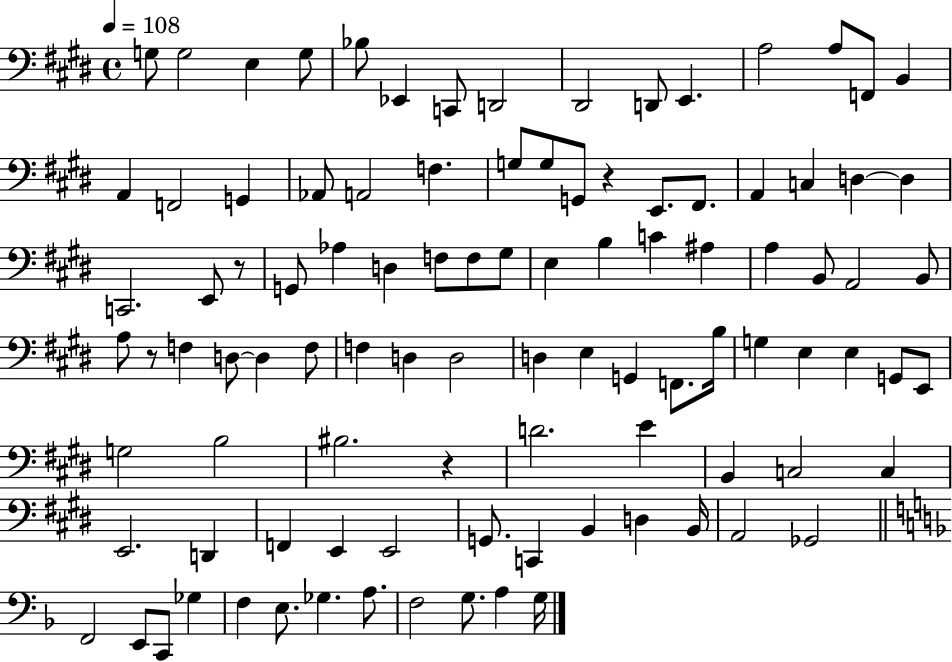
G3/e G3/h E3/q G3/e Bb3/e Eb2/q C2/e D2/h D#2/h D2/e E2/q. A3/h A3/e F2/e B2/q A2/q F2/h G2/q Ab2/e A2/h F3/q. G3/e G3/e G2/e R/q E2/e. F#2/e. A2/q C3/q D3/q D3/q C2/h. E2/e R/e G2/e Ab3/q D3/q F3/e F3/e G#3/e E3/q B3/q C4/q A#3/q A3/q B2/e A2/h B2/e A3/e R/e F3/q D3/e D3/q F3/e F3/q D3/q D3/h D3/q E3/q G2/q F2/e. B3/s G3/q E3/q E3/q G2/e E2/e G3/h B3/h B#3/h. R/q D4/h. E4/q B2/q C3/h C3/q E2/h. D2/q F2/q E2/q E2/h G2/e. C2/q B2/q D3/q B2/s A2/h Gb2/h F2/h E2/e C2/e Gb3/q F3/q E3/e. Gb3/q. A3/e. F3/h G3/e. A3/q G3/s